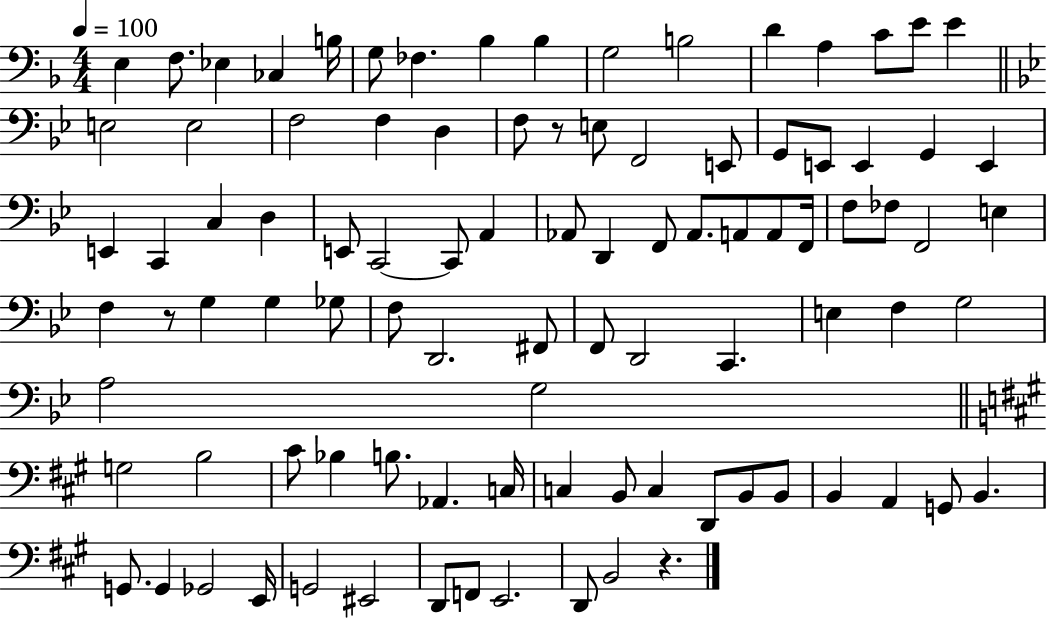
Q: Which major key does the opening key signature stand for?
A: F major